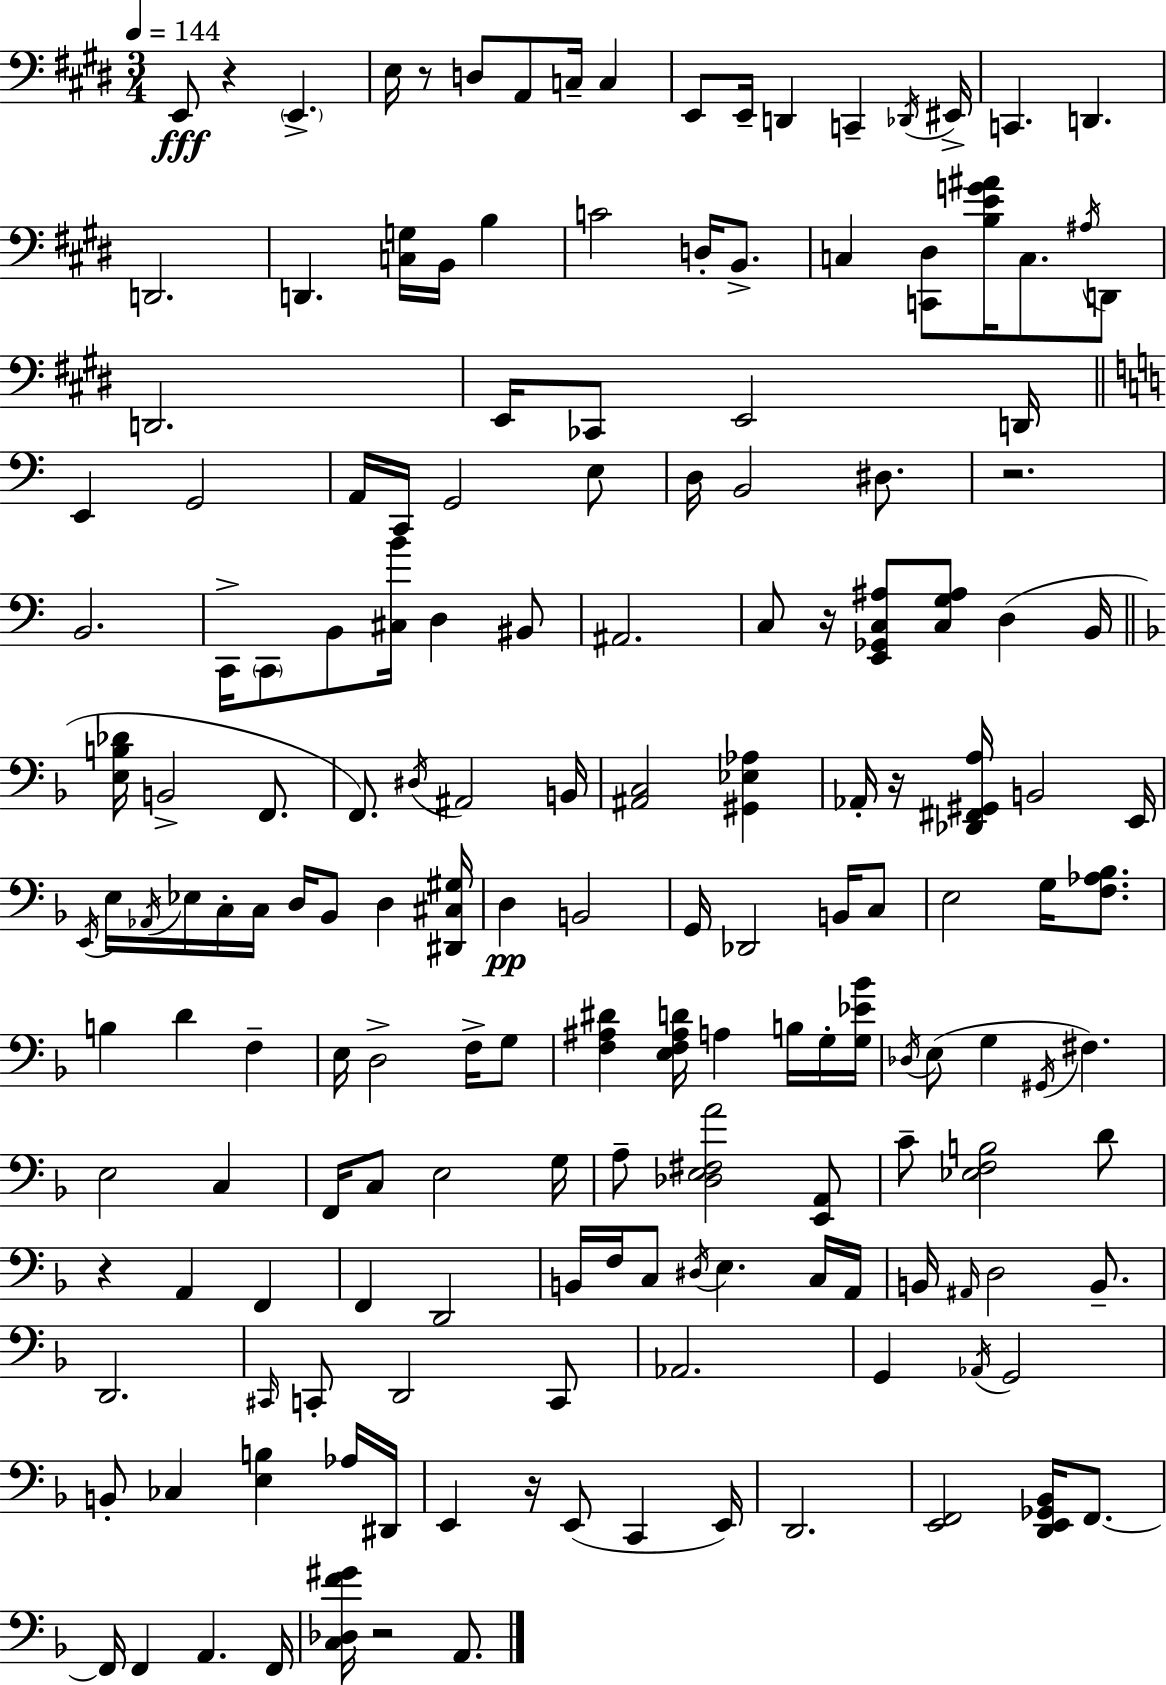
E2/e R/q E2/q. E3/s R/e D3/e A2/e C3/s C3/q E2/e E2/s D2/q C2/q {Db2/s} E#2/s C2/q. D2/q. D2/h. D2/q. [C3,G3]/s B2/s B3/q C4/h D3/s B2/e. C3/q [C2,D#3]/e [B3,E4,G4,A#4]/s C3/e. {A#3/s} D2/e D2/h. E2/s Cb2/e E2/h D2/s E2/q G2/h A2/s C2/s G2/h E3/e D3/s B2/h D#3/e. R/h. B2/h. C2/s C2/e B2/e [C#3,B4]/s D3/q B#2/e A#2/h. C3/e R/s [E2,Gb2,C3,A#3]/e [C3,G3,A#3]/e D3/q B2/s [E3,B3,Db4]/s B2/h F2/e. F2/e. {D#3/s} A#2/h B2/s [A#2,C3]/h [G#2,Eb3,Ab3]/q Ab2/s R/s [Db2,F#2,G#2,A3]/s B2/h E2/s {E2/s} E3/s {Ab2/s} Eb3/s C3/s C3/s D3/s Bb2/e D3/q [D#2,C#3,G#3]/s D3/q B2/h G2/s Db2/h B2/s C3/e E3/h G3/s [F3,Ab3,Bb3]/e. B3/q D4/q F3/q E3/s D3/h F3/s G3/e [F3,A#3,D#4]/q [E3,F3,A#3,D4]/s A3/q B3/s G3/s [G3,Eb4,Bb4]/s {Db3/s} E3/e G3/q {G#2/s} F#3/q. E3/h C3/q F2/s C3/e E3/h G3/s A3/e [Db3,E3,F#3,A4]/h [E2,A2]/e C4/e [Eb3,F3,B3]/h D4/e R/q A2/q F2/q F2/q D2/h B2/s F3/s C3/e {D#3/s} E3/q. C3/s A2/s B2/s {A#2/s} D3/h B2/e. D2/h. {C#2/s} C2/e D2/h C2/e Ab2/h. G2/q {Ab2/s} G2/h B2/e Cb3/q [E3,B3]/q Ab3/s D#2/s E2/q R/s E2/e C2/q E2/s D2/h. [E2,F2]/h [D2,E2,Gb2,Bb2]/s F2/e. F2/s F2/q A2/q. F2/s [C3,Db3,F4,G#4]/s R/h A2/e.